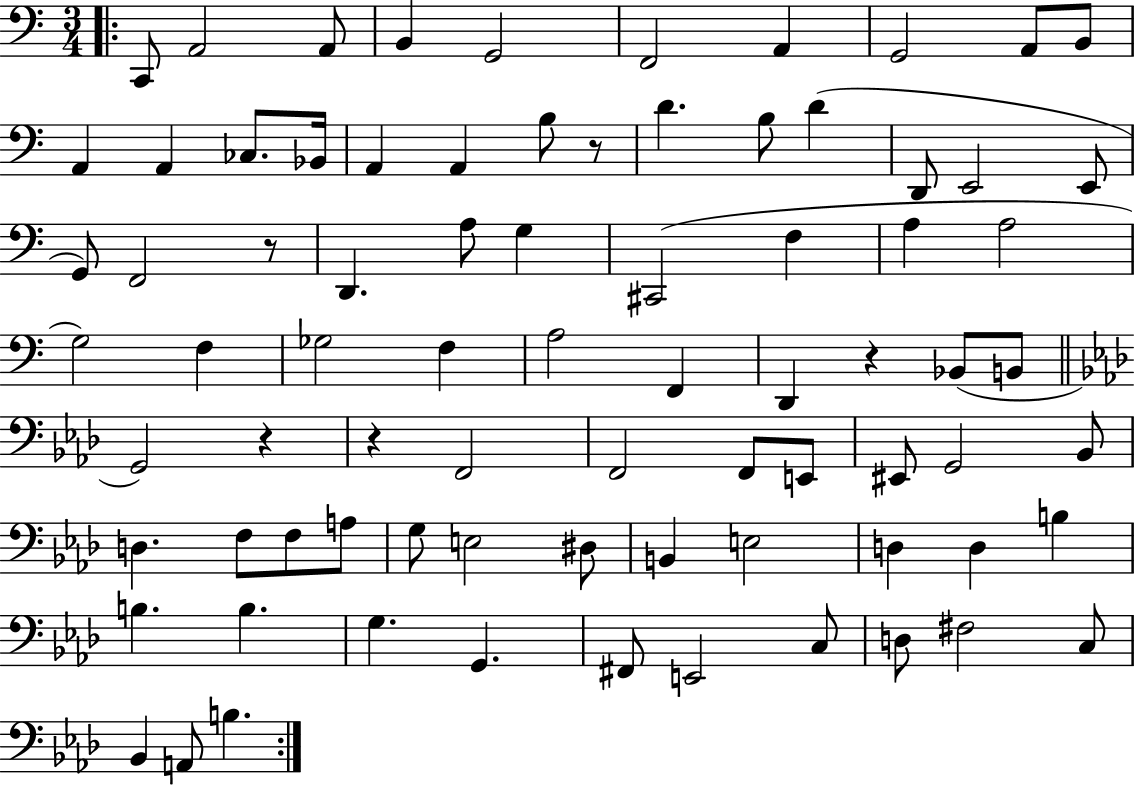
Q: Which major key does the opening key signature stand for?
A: C major